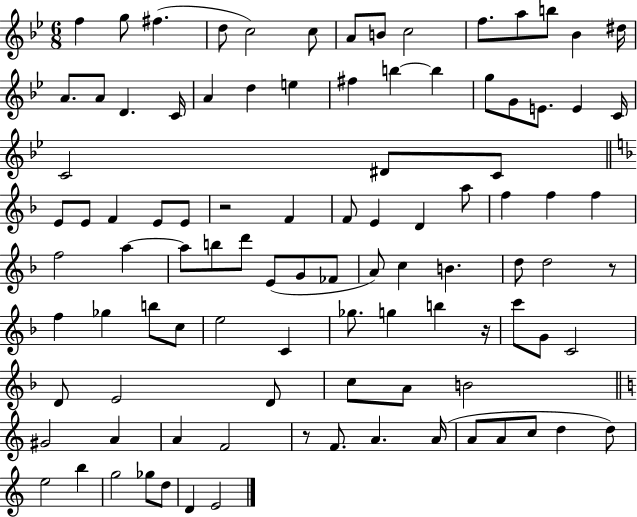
F5/q G5/e F#5/q. D5/e C5/h C5/e A4/e B4/e C5/h F5/e. A5/e B5/e Bb4/q D#5/s A4/e. A4/e D4/q. C4/s A4/q D5/q E5/q F#5/q B5/q B5/q G5/e G4/e E4/e. E4/q C4/s C4/h D#4/e C4/e E4/e E4/e F4/q E4/e E4/e R/h F4/q F4/e E4/q D4/q A5/e F5/q F5/q F5/q F5/h A5/q A5/e B5/e D6/e E4/e G4/e Fb4/e A4/e C5/q B4/q. D5/e D5/h R/e F5/q Gb5/q B5/e C5/e E5/h C4/q Gb5/e. G5/q B5/q R/s C6/e G4/e C4/h D4/e E4/h D4/e C5/e A4/e B4/h G#4/h A4/q A4/q F4/h R/e F4/e. A4/q. A4/s A4/e A4/e C5/e D5/q D5/e E5/h B5/q G5/h Gb5/e D5/e D4/q E4/h